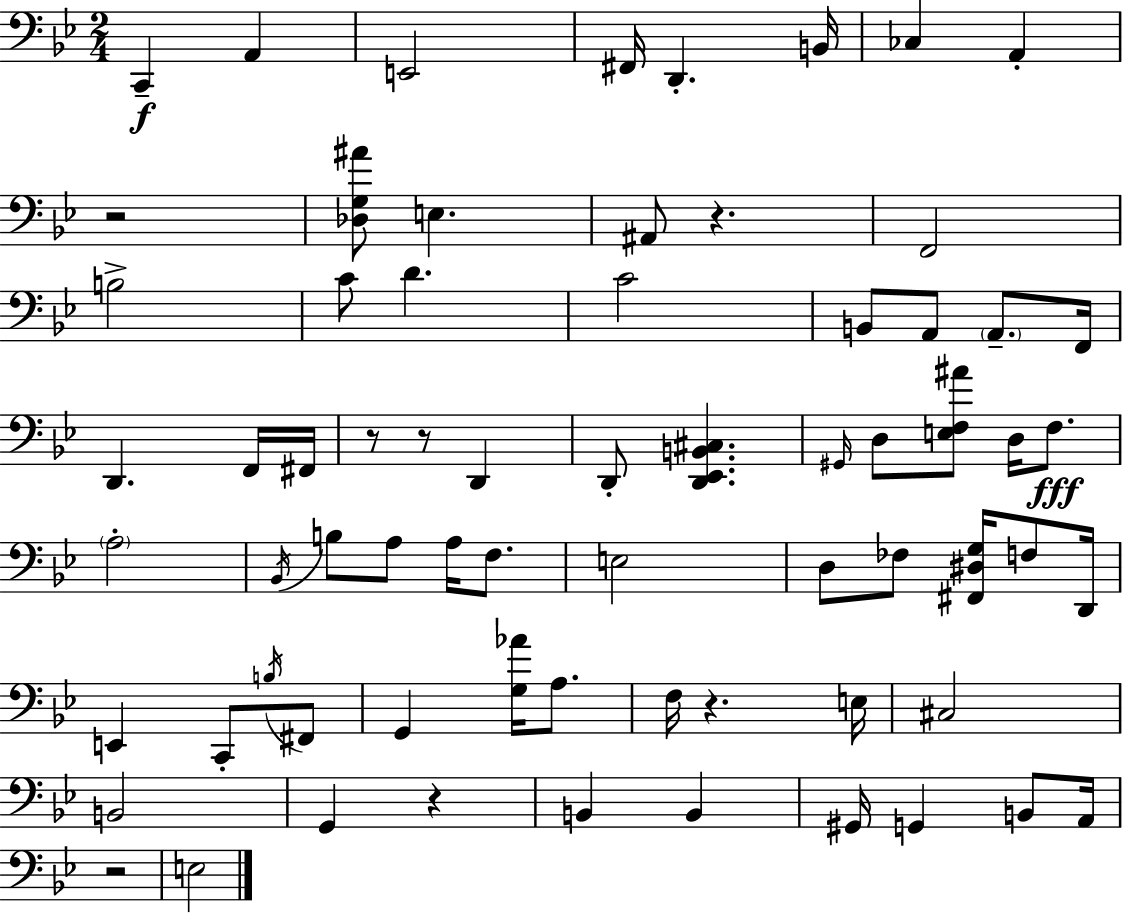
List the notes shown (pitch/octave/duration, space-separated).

C2/q A2/q E2/h F#2/s D2/q. B2/s Cb3/q A2/q R/h [Db3,G3,A#4]/e E3/q. A#2/e R/q. F2/h B3/h C4/e D4/q. C4/h B2/e A2/e A2/e. F2/s D2/q. F2/s F#2/s R/e R/e D2/q D2/e [D2,Eb2,B2,C#3]/q. {G#2/s} D3/e [E3,F3,A#4]/e D3/s F3/e. A3/h {Bb2/s} B3/e A3/e A3/s F3/e. E3/h D3/e Fb3/e [F#2,D#3,G3]/s F3/e D2/s E2/q C2/e {B3/s} F#2/e G2/q [G3,Ab4]/s A3/e. F3/s R/q. E3/s C#3/h B2/h G2/q R/q B2/q B2/q G#2/s G2/q B2/e A2/s R/h E3/h